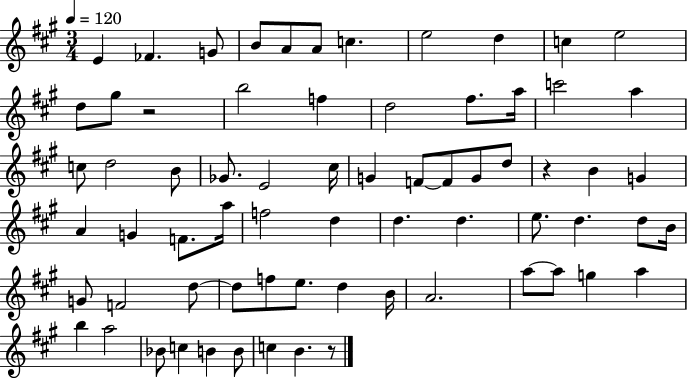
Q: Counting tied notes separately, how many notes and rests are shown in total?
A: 69